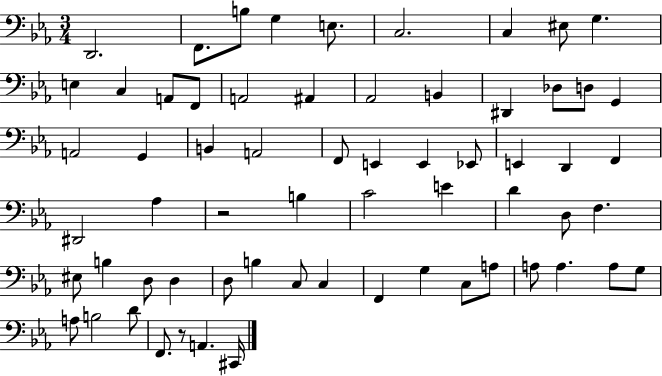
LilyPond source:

{
  \clef bass
  \numericTimeSignature
  \time 3/4
  \key ees \major
  d,2. | f,8. b8 g4 e8. | c2. | c4 eis8 g4. | \break e4 c4 a,8 f,8 | a,2 ais,4 | aes,2 b,4 | dis,4 des8 d8 g,4 | \break a,2 g,4 | b,4 a,2 | f,8 e,4 e,4 ees,8 | e,4 d,4 f,4 | \break dis,2 aes4 | r2 b4 | c'2 e'4 | d'4 d8 f4. | \break eis8 b4 d8 d4 | d8 b4 c8 c4 | f,4 g4 c8 a8 | a8 a4. a8 g8 | \break a8 b2 d'8 | f,8. r8 a,4. cis,16 | \bar "|."
}